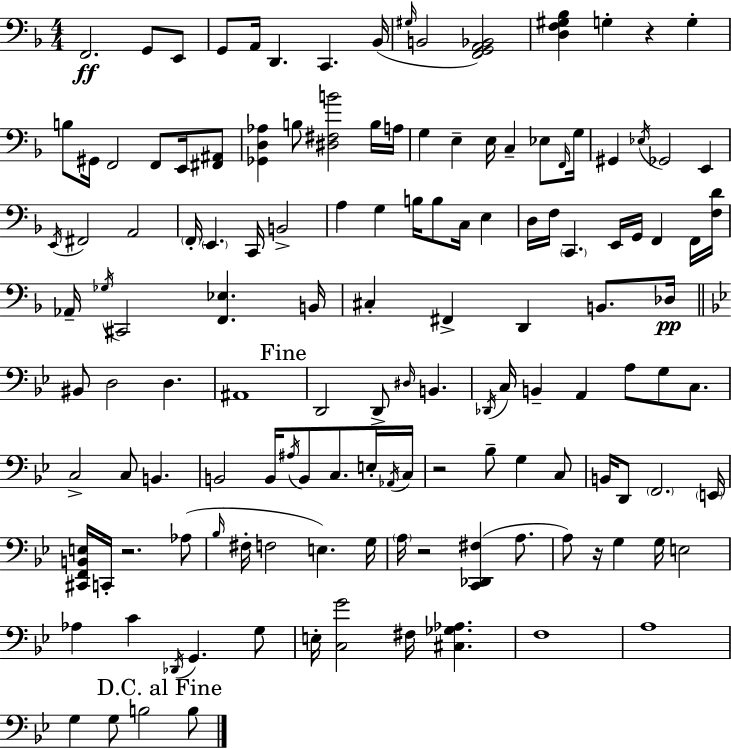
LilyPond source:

{
  \clef bass
  \numericTimeSignature
  \time 4/4
  \key d \minor
  f,2.\ff g,8 e,8 | g,8 a,16 d,4. c,4. bes,16( | \grace { gis16 } b,2 <f, g, a, bes,>2) | <d f gis bes>4 g4-. r4 g4-. | \break b8 gis,16 f,2 f,8 e,16 <fis, ais,>8 | <ges, d aes>4 b8 <dis fis b'>2 b16 a16 | g4 e4-- e16 c4-- ees8 \grace { f,16 } g16 | gis,4 \acciaccatura { ees16 } ges,2 e,4 | \break \acciaccatura { e,16 } fis,2 a,2 | \parenthesize f,16-. \parenthesize e,4. c,16 b,2-> | a4 g4 b16 b8 c16 e4 | d16 f16 \parenthesize c,4. e,16 g,16 f,4 f,16 <f d'>16 | \break aes,16-- \acciaccatura { ges16 } cis,2 <f, ees>4. b,16 | cis4-. fis,4-> d,4 b,8. des16\pp | \bar "||" \break \key g \minor bis,8 d2 d4. | ais,1 | \once \override Score.RehearsalMark.break-visibility = #begin-of-line-invisible \once \override Score.RehearsalMark.self-alignment-X = #RIGHT \mark "Fine" d,2 d,8-> \grace { dis16 } b,4. | \acciaccatura { des,16 } c16 b,4-- a,4 a8 g8 c8. | \break c2-> c8 b,4. | b,2 b,16 \acciaccatura { ais16 } b,8 c8. e16-. \acciaccatura { aes,16 } c16 | r2 bes8-- g4 c8 | b,16 d,8 \parenthesize f,2. \parenthesize e,16 | \break <cis, f, b, e>16 c,16-. r2. aes8( | \grace { bes16 } fis16-. f2 e4.) g16 | \parenthesize a16 r2 <c, des, fis>4( a8. | a8) r16 g4 g16 e2 | \break aes4 c'4 \acciaccatura { des,16 } g,4. g8 | e16-. <c g'>2 fis16 <cis ges aes>4. | f1 | a1 | \break g4 g8 b2 b8 | \once \override Score.RehearsalMark.break-visibility = #begin-of-line-invisible \once \override Score.RehearsalMark.self-alignment-X = #RIGHT \mark "D.C. al Fine" \bar "|."
}